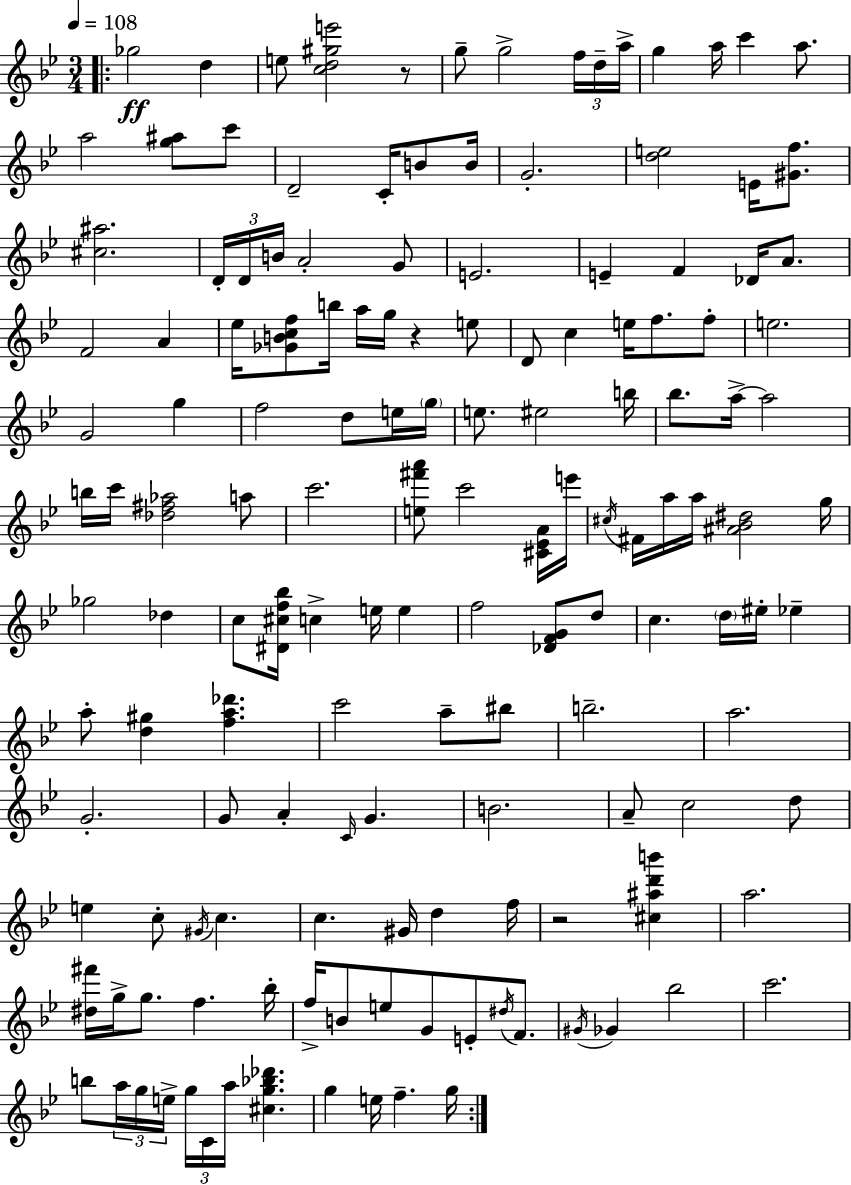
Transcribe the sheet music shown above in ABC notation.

X:1
T:
M:3/4
L:1/8
Q:1/4=108
K:Gm
|: !ff!_g4 d2 | =e [cd^g=e']4 z | !tenuto!g !accent!g4 (3f/2 !tenuto!d/2 !accent!a/2 | g2 a/2 c'2 a3/2 |
a4 [g^a] c' | !tenuto!D4 .C/2 =B =B/2 | .G6 | [d=e]4 =E/2 [^Gf]3/2 |
[^c^a]6 | (3.D/2 D/2 =B/2 .A4 G | =E6 | !tenuto!=E2 F2 _D/2 A3/2 |
F4 A2 | e/2 [_G=Bcf] =b/2 a/2 =g/2 z2 =e | D c2 =e/2 f3/2 .f | =e6 |
G4 g2 | f4 d =e/2 g/2 | =e3/2 ^e4 =b/2 | b3/2 !accent!a/2- a4 |
=b/2 c'/2 [_d^f_a]4 =a | c'6 | [=e^f'a'] c'4 [^C_EA]/2 =e'/2 | {/^c/2} ^F/2 a/2 a/2 [^AB^d]4 g/2 |
_g4 _d2 | c [^D^cfb]/2 !accent!=c2 =e/2 =e2 | f4 [_DFG] =d | c3 d/2 .^e/2 !tenuto!_e2 |
.a [d^g]2 [fa_d']3 | c'4 !tenuto!a ^b | !tenuto!=b6 | a6 |
.G6 | G .A2 {C/2} G3 | =B6 | !tenuto!A c4 d |
=e2 .c {/^G/2} c3 | c3 ^G/2 d2 f/2 | z4 [^c^ad'=b']2 | a6 |
[^d^f']/2 !accent!g/2 g3/2 =f3 .b/2 | !accent!f/2 =B =e G .=E {/^d/2} F3/2 | {/^G/2} _G2 b4 | c'6 |
=b (3a/2 g/2 !accent!=e/2 (3g/2 C/2 a/2 [^cg_b_d']3 | g2 =e/2 !tenuto!f3 g/2 :|